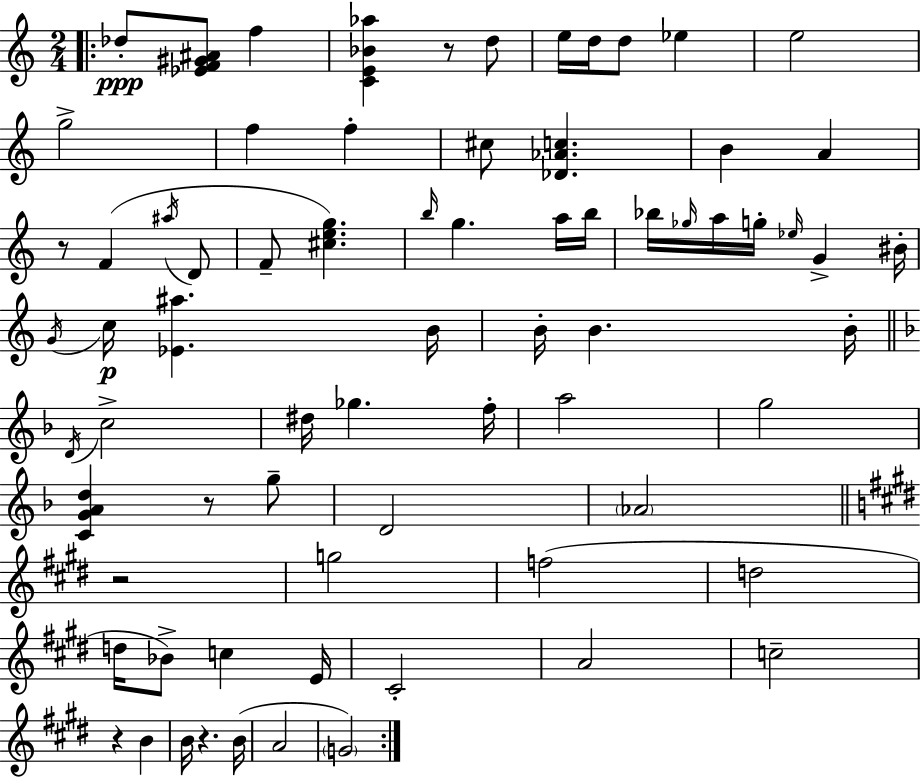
{
  \clef treble
  \numericTimeSignature
  \time 2/4
  \key c \major
  \repeat volta 2 { \bar ".|:" des''8-.\ppp <ees' f' gis' ais'>8 f''4 | <c' e' bes' aes''>4 r8 d''8 | e''16 d''16 d''8 ees''4 | e''2 | \break g''2-> | f''4 f''4-. | cis''8 <des' aes' c''>4. | b'4 a'4 | \break r8 f'4( \acciaccatura { ais''16 } d'8 | f'8-- <cis'' e'' g''>4.) | \grace { b''16 } g''4. a''16 b''16 | bes''16 \grace { ges''16 } a''16 g''16-. \grace { ees''16 } g'4-> bis'16-. | \break \acciaccatura { g'16 } c''16\p <ees' ais''>4. b'16 | b'16-. b'4. b'16-. | \bar "||" \break \key f \major \acciaccatura { d'16 } c''2-> | dis''16 ges''4. f''16-. | a''2 | g''2 | \break <c' g' a' d''>4 r8 g''8-- | d'2 | \parenthesize aes'2 | \bar "||" \break \key e \major r2 | g''2 | f''2( | d''2 | \break d''16 bes'8->) c''4 e'16 | cis'2-. | a'2 | c''2-- | \break r4 b'4 | b'16 r4. b'16( | a'2 | \parenthesize g'2) | \break }
}